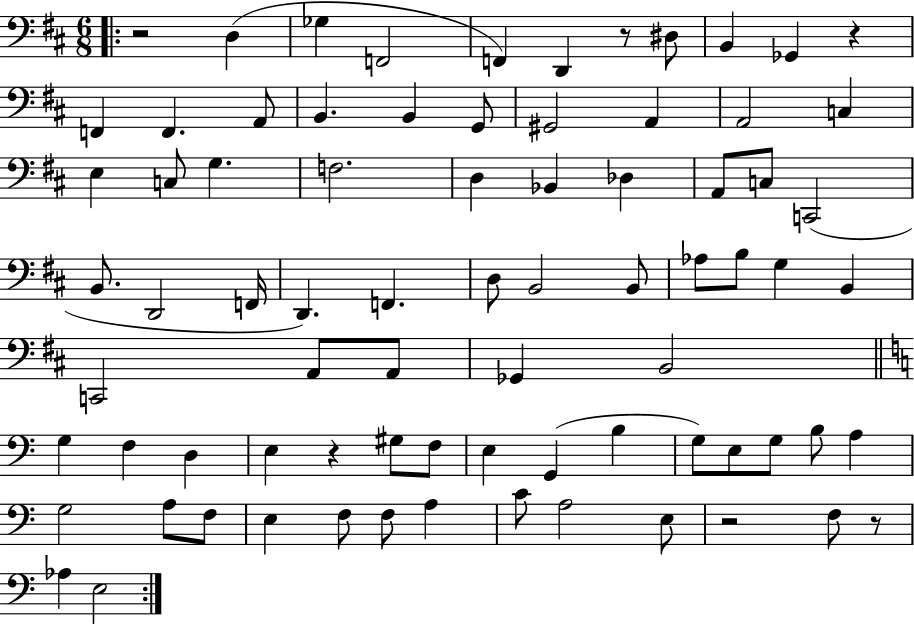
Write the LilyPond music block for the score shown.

{
  \clef bass
  \numericTimeSignature
  \time 6/8
  \key d \major
  \repeat volta 2 { \bar ".|:" r2 d4( | ges4 f,2 | f,4) d,4 r8 dis8 | b,4 ges,4 r4 | \break f,4 f,4. a,8 | b,4. b,4 g,8 | gis,2 a,4 | a,2 c4 | \break e4 c8 g4. | f2. | d4 bes,4 des4 | a,8 c8 c,2( | \break b,8. d,2 f,16 | d,4.) f,4. | d8 b,2 b,8 | aes8 b8 g4 b,4 | \break c,2 a,8 a,8 | ges,4 b,2 | \bar "||" \break \key a \minor g4 f4 d4 | e4 r4 gis8 f8 | e4 g,4( b4 | g8) e8 g8 b8 a4 | \break g2 a8 f8 | e4 f8 f8 a4 | c'8 a2 e8 | r2 f8 r8 | \break aes4 e2 | }
}